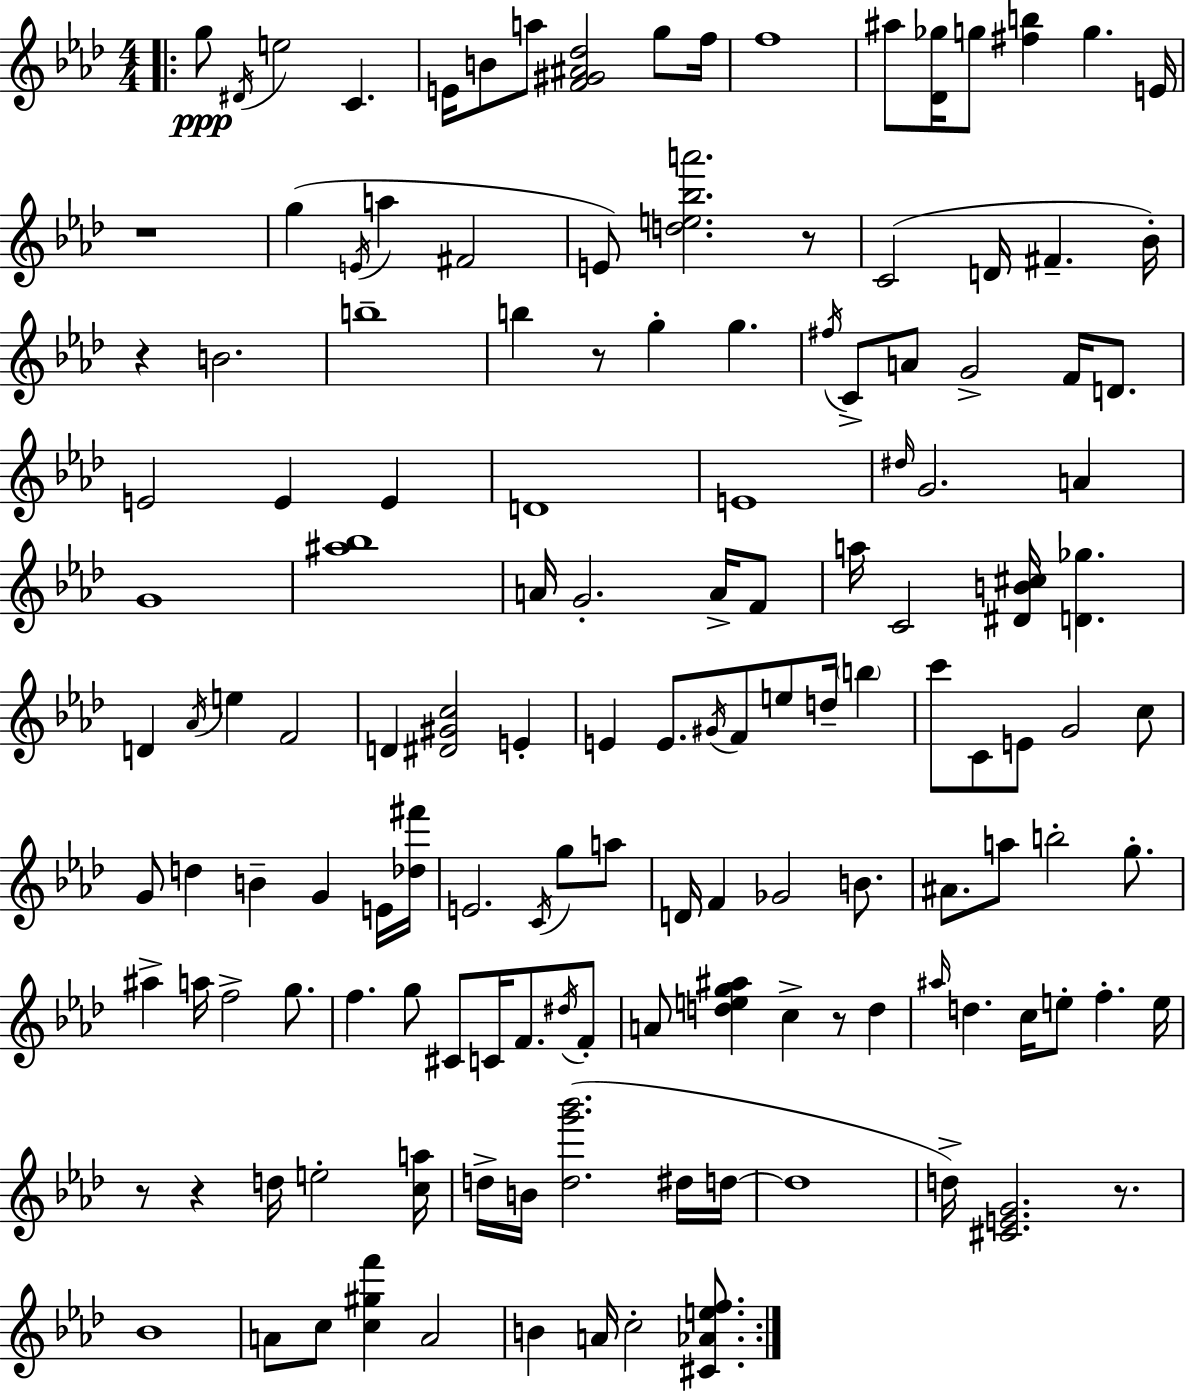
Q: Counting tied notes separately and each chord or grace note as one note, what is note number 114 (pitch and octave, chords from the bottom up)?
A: E5